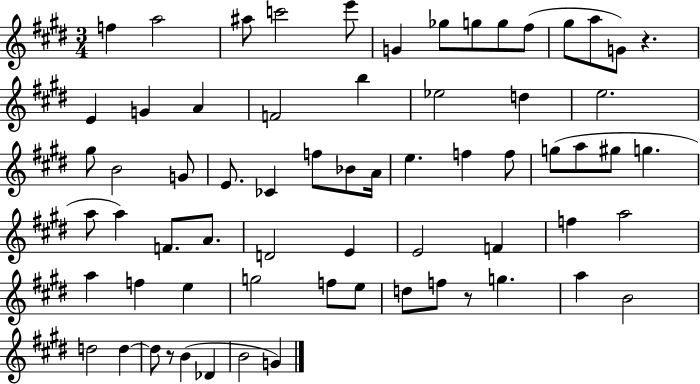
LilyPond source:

{
  \clef treble
  \numericTimeSignature
  \time 3/4
  \key e \major
  f''4 a''2 | ais''8 c'''2 e'''8 | g'4 ges''8 g''8 g''8 fis''8( | gis''8 a''8 g'8) r4. | \break e'4 g'4 a'4 | f'2 b''4 | ees''2 d''4 | e''2. | \break gis''8 b'2 g'8 | e'8. ces'4 f''8 bes'8 a'16 | e''4. f''4 f''8 | g''8( a''8 gis''8 g''4. | \break a''8 a''4) f'8. a'8. | d'2 e'4 | e'2 f'4 | f''4 a''2 | \break a''4 f''4 e''4 | g''2 f''8 e''8 | d''8 f''8 r8 g''4. | a''4 b'2 | \break d''2 d''4~ | d''8 r8 b'4( des'4 | b'2 g'4) | \bar "|."
}